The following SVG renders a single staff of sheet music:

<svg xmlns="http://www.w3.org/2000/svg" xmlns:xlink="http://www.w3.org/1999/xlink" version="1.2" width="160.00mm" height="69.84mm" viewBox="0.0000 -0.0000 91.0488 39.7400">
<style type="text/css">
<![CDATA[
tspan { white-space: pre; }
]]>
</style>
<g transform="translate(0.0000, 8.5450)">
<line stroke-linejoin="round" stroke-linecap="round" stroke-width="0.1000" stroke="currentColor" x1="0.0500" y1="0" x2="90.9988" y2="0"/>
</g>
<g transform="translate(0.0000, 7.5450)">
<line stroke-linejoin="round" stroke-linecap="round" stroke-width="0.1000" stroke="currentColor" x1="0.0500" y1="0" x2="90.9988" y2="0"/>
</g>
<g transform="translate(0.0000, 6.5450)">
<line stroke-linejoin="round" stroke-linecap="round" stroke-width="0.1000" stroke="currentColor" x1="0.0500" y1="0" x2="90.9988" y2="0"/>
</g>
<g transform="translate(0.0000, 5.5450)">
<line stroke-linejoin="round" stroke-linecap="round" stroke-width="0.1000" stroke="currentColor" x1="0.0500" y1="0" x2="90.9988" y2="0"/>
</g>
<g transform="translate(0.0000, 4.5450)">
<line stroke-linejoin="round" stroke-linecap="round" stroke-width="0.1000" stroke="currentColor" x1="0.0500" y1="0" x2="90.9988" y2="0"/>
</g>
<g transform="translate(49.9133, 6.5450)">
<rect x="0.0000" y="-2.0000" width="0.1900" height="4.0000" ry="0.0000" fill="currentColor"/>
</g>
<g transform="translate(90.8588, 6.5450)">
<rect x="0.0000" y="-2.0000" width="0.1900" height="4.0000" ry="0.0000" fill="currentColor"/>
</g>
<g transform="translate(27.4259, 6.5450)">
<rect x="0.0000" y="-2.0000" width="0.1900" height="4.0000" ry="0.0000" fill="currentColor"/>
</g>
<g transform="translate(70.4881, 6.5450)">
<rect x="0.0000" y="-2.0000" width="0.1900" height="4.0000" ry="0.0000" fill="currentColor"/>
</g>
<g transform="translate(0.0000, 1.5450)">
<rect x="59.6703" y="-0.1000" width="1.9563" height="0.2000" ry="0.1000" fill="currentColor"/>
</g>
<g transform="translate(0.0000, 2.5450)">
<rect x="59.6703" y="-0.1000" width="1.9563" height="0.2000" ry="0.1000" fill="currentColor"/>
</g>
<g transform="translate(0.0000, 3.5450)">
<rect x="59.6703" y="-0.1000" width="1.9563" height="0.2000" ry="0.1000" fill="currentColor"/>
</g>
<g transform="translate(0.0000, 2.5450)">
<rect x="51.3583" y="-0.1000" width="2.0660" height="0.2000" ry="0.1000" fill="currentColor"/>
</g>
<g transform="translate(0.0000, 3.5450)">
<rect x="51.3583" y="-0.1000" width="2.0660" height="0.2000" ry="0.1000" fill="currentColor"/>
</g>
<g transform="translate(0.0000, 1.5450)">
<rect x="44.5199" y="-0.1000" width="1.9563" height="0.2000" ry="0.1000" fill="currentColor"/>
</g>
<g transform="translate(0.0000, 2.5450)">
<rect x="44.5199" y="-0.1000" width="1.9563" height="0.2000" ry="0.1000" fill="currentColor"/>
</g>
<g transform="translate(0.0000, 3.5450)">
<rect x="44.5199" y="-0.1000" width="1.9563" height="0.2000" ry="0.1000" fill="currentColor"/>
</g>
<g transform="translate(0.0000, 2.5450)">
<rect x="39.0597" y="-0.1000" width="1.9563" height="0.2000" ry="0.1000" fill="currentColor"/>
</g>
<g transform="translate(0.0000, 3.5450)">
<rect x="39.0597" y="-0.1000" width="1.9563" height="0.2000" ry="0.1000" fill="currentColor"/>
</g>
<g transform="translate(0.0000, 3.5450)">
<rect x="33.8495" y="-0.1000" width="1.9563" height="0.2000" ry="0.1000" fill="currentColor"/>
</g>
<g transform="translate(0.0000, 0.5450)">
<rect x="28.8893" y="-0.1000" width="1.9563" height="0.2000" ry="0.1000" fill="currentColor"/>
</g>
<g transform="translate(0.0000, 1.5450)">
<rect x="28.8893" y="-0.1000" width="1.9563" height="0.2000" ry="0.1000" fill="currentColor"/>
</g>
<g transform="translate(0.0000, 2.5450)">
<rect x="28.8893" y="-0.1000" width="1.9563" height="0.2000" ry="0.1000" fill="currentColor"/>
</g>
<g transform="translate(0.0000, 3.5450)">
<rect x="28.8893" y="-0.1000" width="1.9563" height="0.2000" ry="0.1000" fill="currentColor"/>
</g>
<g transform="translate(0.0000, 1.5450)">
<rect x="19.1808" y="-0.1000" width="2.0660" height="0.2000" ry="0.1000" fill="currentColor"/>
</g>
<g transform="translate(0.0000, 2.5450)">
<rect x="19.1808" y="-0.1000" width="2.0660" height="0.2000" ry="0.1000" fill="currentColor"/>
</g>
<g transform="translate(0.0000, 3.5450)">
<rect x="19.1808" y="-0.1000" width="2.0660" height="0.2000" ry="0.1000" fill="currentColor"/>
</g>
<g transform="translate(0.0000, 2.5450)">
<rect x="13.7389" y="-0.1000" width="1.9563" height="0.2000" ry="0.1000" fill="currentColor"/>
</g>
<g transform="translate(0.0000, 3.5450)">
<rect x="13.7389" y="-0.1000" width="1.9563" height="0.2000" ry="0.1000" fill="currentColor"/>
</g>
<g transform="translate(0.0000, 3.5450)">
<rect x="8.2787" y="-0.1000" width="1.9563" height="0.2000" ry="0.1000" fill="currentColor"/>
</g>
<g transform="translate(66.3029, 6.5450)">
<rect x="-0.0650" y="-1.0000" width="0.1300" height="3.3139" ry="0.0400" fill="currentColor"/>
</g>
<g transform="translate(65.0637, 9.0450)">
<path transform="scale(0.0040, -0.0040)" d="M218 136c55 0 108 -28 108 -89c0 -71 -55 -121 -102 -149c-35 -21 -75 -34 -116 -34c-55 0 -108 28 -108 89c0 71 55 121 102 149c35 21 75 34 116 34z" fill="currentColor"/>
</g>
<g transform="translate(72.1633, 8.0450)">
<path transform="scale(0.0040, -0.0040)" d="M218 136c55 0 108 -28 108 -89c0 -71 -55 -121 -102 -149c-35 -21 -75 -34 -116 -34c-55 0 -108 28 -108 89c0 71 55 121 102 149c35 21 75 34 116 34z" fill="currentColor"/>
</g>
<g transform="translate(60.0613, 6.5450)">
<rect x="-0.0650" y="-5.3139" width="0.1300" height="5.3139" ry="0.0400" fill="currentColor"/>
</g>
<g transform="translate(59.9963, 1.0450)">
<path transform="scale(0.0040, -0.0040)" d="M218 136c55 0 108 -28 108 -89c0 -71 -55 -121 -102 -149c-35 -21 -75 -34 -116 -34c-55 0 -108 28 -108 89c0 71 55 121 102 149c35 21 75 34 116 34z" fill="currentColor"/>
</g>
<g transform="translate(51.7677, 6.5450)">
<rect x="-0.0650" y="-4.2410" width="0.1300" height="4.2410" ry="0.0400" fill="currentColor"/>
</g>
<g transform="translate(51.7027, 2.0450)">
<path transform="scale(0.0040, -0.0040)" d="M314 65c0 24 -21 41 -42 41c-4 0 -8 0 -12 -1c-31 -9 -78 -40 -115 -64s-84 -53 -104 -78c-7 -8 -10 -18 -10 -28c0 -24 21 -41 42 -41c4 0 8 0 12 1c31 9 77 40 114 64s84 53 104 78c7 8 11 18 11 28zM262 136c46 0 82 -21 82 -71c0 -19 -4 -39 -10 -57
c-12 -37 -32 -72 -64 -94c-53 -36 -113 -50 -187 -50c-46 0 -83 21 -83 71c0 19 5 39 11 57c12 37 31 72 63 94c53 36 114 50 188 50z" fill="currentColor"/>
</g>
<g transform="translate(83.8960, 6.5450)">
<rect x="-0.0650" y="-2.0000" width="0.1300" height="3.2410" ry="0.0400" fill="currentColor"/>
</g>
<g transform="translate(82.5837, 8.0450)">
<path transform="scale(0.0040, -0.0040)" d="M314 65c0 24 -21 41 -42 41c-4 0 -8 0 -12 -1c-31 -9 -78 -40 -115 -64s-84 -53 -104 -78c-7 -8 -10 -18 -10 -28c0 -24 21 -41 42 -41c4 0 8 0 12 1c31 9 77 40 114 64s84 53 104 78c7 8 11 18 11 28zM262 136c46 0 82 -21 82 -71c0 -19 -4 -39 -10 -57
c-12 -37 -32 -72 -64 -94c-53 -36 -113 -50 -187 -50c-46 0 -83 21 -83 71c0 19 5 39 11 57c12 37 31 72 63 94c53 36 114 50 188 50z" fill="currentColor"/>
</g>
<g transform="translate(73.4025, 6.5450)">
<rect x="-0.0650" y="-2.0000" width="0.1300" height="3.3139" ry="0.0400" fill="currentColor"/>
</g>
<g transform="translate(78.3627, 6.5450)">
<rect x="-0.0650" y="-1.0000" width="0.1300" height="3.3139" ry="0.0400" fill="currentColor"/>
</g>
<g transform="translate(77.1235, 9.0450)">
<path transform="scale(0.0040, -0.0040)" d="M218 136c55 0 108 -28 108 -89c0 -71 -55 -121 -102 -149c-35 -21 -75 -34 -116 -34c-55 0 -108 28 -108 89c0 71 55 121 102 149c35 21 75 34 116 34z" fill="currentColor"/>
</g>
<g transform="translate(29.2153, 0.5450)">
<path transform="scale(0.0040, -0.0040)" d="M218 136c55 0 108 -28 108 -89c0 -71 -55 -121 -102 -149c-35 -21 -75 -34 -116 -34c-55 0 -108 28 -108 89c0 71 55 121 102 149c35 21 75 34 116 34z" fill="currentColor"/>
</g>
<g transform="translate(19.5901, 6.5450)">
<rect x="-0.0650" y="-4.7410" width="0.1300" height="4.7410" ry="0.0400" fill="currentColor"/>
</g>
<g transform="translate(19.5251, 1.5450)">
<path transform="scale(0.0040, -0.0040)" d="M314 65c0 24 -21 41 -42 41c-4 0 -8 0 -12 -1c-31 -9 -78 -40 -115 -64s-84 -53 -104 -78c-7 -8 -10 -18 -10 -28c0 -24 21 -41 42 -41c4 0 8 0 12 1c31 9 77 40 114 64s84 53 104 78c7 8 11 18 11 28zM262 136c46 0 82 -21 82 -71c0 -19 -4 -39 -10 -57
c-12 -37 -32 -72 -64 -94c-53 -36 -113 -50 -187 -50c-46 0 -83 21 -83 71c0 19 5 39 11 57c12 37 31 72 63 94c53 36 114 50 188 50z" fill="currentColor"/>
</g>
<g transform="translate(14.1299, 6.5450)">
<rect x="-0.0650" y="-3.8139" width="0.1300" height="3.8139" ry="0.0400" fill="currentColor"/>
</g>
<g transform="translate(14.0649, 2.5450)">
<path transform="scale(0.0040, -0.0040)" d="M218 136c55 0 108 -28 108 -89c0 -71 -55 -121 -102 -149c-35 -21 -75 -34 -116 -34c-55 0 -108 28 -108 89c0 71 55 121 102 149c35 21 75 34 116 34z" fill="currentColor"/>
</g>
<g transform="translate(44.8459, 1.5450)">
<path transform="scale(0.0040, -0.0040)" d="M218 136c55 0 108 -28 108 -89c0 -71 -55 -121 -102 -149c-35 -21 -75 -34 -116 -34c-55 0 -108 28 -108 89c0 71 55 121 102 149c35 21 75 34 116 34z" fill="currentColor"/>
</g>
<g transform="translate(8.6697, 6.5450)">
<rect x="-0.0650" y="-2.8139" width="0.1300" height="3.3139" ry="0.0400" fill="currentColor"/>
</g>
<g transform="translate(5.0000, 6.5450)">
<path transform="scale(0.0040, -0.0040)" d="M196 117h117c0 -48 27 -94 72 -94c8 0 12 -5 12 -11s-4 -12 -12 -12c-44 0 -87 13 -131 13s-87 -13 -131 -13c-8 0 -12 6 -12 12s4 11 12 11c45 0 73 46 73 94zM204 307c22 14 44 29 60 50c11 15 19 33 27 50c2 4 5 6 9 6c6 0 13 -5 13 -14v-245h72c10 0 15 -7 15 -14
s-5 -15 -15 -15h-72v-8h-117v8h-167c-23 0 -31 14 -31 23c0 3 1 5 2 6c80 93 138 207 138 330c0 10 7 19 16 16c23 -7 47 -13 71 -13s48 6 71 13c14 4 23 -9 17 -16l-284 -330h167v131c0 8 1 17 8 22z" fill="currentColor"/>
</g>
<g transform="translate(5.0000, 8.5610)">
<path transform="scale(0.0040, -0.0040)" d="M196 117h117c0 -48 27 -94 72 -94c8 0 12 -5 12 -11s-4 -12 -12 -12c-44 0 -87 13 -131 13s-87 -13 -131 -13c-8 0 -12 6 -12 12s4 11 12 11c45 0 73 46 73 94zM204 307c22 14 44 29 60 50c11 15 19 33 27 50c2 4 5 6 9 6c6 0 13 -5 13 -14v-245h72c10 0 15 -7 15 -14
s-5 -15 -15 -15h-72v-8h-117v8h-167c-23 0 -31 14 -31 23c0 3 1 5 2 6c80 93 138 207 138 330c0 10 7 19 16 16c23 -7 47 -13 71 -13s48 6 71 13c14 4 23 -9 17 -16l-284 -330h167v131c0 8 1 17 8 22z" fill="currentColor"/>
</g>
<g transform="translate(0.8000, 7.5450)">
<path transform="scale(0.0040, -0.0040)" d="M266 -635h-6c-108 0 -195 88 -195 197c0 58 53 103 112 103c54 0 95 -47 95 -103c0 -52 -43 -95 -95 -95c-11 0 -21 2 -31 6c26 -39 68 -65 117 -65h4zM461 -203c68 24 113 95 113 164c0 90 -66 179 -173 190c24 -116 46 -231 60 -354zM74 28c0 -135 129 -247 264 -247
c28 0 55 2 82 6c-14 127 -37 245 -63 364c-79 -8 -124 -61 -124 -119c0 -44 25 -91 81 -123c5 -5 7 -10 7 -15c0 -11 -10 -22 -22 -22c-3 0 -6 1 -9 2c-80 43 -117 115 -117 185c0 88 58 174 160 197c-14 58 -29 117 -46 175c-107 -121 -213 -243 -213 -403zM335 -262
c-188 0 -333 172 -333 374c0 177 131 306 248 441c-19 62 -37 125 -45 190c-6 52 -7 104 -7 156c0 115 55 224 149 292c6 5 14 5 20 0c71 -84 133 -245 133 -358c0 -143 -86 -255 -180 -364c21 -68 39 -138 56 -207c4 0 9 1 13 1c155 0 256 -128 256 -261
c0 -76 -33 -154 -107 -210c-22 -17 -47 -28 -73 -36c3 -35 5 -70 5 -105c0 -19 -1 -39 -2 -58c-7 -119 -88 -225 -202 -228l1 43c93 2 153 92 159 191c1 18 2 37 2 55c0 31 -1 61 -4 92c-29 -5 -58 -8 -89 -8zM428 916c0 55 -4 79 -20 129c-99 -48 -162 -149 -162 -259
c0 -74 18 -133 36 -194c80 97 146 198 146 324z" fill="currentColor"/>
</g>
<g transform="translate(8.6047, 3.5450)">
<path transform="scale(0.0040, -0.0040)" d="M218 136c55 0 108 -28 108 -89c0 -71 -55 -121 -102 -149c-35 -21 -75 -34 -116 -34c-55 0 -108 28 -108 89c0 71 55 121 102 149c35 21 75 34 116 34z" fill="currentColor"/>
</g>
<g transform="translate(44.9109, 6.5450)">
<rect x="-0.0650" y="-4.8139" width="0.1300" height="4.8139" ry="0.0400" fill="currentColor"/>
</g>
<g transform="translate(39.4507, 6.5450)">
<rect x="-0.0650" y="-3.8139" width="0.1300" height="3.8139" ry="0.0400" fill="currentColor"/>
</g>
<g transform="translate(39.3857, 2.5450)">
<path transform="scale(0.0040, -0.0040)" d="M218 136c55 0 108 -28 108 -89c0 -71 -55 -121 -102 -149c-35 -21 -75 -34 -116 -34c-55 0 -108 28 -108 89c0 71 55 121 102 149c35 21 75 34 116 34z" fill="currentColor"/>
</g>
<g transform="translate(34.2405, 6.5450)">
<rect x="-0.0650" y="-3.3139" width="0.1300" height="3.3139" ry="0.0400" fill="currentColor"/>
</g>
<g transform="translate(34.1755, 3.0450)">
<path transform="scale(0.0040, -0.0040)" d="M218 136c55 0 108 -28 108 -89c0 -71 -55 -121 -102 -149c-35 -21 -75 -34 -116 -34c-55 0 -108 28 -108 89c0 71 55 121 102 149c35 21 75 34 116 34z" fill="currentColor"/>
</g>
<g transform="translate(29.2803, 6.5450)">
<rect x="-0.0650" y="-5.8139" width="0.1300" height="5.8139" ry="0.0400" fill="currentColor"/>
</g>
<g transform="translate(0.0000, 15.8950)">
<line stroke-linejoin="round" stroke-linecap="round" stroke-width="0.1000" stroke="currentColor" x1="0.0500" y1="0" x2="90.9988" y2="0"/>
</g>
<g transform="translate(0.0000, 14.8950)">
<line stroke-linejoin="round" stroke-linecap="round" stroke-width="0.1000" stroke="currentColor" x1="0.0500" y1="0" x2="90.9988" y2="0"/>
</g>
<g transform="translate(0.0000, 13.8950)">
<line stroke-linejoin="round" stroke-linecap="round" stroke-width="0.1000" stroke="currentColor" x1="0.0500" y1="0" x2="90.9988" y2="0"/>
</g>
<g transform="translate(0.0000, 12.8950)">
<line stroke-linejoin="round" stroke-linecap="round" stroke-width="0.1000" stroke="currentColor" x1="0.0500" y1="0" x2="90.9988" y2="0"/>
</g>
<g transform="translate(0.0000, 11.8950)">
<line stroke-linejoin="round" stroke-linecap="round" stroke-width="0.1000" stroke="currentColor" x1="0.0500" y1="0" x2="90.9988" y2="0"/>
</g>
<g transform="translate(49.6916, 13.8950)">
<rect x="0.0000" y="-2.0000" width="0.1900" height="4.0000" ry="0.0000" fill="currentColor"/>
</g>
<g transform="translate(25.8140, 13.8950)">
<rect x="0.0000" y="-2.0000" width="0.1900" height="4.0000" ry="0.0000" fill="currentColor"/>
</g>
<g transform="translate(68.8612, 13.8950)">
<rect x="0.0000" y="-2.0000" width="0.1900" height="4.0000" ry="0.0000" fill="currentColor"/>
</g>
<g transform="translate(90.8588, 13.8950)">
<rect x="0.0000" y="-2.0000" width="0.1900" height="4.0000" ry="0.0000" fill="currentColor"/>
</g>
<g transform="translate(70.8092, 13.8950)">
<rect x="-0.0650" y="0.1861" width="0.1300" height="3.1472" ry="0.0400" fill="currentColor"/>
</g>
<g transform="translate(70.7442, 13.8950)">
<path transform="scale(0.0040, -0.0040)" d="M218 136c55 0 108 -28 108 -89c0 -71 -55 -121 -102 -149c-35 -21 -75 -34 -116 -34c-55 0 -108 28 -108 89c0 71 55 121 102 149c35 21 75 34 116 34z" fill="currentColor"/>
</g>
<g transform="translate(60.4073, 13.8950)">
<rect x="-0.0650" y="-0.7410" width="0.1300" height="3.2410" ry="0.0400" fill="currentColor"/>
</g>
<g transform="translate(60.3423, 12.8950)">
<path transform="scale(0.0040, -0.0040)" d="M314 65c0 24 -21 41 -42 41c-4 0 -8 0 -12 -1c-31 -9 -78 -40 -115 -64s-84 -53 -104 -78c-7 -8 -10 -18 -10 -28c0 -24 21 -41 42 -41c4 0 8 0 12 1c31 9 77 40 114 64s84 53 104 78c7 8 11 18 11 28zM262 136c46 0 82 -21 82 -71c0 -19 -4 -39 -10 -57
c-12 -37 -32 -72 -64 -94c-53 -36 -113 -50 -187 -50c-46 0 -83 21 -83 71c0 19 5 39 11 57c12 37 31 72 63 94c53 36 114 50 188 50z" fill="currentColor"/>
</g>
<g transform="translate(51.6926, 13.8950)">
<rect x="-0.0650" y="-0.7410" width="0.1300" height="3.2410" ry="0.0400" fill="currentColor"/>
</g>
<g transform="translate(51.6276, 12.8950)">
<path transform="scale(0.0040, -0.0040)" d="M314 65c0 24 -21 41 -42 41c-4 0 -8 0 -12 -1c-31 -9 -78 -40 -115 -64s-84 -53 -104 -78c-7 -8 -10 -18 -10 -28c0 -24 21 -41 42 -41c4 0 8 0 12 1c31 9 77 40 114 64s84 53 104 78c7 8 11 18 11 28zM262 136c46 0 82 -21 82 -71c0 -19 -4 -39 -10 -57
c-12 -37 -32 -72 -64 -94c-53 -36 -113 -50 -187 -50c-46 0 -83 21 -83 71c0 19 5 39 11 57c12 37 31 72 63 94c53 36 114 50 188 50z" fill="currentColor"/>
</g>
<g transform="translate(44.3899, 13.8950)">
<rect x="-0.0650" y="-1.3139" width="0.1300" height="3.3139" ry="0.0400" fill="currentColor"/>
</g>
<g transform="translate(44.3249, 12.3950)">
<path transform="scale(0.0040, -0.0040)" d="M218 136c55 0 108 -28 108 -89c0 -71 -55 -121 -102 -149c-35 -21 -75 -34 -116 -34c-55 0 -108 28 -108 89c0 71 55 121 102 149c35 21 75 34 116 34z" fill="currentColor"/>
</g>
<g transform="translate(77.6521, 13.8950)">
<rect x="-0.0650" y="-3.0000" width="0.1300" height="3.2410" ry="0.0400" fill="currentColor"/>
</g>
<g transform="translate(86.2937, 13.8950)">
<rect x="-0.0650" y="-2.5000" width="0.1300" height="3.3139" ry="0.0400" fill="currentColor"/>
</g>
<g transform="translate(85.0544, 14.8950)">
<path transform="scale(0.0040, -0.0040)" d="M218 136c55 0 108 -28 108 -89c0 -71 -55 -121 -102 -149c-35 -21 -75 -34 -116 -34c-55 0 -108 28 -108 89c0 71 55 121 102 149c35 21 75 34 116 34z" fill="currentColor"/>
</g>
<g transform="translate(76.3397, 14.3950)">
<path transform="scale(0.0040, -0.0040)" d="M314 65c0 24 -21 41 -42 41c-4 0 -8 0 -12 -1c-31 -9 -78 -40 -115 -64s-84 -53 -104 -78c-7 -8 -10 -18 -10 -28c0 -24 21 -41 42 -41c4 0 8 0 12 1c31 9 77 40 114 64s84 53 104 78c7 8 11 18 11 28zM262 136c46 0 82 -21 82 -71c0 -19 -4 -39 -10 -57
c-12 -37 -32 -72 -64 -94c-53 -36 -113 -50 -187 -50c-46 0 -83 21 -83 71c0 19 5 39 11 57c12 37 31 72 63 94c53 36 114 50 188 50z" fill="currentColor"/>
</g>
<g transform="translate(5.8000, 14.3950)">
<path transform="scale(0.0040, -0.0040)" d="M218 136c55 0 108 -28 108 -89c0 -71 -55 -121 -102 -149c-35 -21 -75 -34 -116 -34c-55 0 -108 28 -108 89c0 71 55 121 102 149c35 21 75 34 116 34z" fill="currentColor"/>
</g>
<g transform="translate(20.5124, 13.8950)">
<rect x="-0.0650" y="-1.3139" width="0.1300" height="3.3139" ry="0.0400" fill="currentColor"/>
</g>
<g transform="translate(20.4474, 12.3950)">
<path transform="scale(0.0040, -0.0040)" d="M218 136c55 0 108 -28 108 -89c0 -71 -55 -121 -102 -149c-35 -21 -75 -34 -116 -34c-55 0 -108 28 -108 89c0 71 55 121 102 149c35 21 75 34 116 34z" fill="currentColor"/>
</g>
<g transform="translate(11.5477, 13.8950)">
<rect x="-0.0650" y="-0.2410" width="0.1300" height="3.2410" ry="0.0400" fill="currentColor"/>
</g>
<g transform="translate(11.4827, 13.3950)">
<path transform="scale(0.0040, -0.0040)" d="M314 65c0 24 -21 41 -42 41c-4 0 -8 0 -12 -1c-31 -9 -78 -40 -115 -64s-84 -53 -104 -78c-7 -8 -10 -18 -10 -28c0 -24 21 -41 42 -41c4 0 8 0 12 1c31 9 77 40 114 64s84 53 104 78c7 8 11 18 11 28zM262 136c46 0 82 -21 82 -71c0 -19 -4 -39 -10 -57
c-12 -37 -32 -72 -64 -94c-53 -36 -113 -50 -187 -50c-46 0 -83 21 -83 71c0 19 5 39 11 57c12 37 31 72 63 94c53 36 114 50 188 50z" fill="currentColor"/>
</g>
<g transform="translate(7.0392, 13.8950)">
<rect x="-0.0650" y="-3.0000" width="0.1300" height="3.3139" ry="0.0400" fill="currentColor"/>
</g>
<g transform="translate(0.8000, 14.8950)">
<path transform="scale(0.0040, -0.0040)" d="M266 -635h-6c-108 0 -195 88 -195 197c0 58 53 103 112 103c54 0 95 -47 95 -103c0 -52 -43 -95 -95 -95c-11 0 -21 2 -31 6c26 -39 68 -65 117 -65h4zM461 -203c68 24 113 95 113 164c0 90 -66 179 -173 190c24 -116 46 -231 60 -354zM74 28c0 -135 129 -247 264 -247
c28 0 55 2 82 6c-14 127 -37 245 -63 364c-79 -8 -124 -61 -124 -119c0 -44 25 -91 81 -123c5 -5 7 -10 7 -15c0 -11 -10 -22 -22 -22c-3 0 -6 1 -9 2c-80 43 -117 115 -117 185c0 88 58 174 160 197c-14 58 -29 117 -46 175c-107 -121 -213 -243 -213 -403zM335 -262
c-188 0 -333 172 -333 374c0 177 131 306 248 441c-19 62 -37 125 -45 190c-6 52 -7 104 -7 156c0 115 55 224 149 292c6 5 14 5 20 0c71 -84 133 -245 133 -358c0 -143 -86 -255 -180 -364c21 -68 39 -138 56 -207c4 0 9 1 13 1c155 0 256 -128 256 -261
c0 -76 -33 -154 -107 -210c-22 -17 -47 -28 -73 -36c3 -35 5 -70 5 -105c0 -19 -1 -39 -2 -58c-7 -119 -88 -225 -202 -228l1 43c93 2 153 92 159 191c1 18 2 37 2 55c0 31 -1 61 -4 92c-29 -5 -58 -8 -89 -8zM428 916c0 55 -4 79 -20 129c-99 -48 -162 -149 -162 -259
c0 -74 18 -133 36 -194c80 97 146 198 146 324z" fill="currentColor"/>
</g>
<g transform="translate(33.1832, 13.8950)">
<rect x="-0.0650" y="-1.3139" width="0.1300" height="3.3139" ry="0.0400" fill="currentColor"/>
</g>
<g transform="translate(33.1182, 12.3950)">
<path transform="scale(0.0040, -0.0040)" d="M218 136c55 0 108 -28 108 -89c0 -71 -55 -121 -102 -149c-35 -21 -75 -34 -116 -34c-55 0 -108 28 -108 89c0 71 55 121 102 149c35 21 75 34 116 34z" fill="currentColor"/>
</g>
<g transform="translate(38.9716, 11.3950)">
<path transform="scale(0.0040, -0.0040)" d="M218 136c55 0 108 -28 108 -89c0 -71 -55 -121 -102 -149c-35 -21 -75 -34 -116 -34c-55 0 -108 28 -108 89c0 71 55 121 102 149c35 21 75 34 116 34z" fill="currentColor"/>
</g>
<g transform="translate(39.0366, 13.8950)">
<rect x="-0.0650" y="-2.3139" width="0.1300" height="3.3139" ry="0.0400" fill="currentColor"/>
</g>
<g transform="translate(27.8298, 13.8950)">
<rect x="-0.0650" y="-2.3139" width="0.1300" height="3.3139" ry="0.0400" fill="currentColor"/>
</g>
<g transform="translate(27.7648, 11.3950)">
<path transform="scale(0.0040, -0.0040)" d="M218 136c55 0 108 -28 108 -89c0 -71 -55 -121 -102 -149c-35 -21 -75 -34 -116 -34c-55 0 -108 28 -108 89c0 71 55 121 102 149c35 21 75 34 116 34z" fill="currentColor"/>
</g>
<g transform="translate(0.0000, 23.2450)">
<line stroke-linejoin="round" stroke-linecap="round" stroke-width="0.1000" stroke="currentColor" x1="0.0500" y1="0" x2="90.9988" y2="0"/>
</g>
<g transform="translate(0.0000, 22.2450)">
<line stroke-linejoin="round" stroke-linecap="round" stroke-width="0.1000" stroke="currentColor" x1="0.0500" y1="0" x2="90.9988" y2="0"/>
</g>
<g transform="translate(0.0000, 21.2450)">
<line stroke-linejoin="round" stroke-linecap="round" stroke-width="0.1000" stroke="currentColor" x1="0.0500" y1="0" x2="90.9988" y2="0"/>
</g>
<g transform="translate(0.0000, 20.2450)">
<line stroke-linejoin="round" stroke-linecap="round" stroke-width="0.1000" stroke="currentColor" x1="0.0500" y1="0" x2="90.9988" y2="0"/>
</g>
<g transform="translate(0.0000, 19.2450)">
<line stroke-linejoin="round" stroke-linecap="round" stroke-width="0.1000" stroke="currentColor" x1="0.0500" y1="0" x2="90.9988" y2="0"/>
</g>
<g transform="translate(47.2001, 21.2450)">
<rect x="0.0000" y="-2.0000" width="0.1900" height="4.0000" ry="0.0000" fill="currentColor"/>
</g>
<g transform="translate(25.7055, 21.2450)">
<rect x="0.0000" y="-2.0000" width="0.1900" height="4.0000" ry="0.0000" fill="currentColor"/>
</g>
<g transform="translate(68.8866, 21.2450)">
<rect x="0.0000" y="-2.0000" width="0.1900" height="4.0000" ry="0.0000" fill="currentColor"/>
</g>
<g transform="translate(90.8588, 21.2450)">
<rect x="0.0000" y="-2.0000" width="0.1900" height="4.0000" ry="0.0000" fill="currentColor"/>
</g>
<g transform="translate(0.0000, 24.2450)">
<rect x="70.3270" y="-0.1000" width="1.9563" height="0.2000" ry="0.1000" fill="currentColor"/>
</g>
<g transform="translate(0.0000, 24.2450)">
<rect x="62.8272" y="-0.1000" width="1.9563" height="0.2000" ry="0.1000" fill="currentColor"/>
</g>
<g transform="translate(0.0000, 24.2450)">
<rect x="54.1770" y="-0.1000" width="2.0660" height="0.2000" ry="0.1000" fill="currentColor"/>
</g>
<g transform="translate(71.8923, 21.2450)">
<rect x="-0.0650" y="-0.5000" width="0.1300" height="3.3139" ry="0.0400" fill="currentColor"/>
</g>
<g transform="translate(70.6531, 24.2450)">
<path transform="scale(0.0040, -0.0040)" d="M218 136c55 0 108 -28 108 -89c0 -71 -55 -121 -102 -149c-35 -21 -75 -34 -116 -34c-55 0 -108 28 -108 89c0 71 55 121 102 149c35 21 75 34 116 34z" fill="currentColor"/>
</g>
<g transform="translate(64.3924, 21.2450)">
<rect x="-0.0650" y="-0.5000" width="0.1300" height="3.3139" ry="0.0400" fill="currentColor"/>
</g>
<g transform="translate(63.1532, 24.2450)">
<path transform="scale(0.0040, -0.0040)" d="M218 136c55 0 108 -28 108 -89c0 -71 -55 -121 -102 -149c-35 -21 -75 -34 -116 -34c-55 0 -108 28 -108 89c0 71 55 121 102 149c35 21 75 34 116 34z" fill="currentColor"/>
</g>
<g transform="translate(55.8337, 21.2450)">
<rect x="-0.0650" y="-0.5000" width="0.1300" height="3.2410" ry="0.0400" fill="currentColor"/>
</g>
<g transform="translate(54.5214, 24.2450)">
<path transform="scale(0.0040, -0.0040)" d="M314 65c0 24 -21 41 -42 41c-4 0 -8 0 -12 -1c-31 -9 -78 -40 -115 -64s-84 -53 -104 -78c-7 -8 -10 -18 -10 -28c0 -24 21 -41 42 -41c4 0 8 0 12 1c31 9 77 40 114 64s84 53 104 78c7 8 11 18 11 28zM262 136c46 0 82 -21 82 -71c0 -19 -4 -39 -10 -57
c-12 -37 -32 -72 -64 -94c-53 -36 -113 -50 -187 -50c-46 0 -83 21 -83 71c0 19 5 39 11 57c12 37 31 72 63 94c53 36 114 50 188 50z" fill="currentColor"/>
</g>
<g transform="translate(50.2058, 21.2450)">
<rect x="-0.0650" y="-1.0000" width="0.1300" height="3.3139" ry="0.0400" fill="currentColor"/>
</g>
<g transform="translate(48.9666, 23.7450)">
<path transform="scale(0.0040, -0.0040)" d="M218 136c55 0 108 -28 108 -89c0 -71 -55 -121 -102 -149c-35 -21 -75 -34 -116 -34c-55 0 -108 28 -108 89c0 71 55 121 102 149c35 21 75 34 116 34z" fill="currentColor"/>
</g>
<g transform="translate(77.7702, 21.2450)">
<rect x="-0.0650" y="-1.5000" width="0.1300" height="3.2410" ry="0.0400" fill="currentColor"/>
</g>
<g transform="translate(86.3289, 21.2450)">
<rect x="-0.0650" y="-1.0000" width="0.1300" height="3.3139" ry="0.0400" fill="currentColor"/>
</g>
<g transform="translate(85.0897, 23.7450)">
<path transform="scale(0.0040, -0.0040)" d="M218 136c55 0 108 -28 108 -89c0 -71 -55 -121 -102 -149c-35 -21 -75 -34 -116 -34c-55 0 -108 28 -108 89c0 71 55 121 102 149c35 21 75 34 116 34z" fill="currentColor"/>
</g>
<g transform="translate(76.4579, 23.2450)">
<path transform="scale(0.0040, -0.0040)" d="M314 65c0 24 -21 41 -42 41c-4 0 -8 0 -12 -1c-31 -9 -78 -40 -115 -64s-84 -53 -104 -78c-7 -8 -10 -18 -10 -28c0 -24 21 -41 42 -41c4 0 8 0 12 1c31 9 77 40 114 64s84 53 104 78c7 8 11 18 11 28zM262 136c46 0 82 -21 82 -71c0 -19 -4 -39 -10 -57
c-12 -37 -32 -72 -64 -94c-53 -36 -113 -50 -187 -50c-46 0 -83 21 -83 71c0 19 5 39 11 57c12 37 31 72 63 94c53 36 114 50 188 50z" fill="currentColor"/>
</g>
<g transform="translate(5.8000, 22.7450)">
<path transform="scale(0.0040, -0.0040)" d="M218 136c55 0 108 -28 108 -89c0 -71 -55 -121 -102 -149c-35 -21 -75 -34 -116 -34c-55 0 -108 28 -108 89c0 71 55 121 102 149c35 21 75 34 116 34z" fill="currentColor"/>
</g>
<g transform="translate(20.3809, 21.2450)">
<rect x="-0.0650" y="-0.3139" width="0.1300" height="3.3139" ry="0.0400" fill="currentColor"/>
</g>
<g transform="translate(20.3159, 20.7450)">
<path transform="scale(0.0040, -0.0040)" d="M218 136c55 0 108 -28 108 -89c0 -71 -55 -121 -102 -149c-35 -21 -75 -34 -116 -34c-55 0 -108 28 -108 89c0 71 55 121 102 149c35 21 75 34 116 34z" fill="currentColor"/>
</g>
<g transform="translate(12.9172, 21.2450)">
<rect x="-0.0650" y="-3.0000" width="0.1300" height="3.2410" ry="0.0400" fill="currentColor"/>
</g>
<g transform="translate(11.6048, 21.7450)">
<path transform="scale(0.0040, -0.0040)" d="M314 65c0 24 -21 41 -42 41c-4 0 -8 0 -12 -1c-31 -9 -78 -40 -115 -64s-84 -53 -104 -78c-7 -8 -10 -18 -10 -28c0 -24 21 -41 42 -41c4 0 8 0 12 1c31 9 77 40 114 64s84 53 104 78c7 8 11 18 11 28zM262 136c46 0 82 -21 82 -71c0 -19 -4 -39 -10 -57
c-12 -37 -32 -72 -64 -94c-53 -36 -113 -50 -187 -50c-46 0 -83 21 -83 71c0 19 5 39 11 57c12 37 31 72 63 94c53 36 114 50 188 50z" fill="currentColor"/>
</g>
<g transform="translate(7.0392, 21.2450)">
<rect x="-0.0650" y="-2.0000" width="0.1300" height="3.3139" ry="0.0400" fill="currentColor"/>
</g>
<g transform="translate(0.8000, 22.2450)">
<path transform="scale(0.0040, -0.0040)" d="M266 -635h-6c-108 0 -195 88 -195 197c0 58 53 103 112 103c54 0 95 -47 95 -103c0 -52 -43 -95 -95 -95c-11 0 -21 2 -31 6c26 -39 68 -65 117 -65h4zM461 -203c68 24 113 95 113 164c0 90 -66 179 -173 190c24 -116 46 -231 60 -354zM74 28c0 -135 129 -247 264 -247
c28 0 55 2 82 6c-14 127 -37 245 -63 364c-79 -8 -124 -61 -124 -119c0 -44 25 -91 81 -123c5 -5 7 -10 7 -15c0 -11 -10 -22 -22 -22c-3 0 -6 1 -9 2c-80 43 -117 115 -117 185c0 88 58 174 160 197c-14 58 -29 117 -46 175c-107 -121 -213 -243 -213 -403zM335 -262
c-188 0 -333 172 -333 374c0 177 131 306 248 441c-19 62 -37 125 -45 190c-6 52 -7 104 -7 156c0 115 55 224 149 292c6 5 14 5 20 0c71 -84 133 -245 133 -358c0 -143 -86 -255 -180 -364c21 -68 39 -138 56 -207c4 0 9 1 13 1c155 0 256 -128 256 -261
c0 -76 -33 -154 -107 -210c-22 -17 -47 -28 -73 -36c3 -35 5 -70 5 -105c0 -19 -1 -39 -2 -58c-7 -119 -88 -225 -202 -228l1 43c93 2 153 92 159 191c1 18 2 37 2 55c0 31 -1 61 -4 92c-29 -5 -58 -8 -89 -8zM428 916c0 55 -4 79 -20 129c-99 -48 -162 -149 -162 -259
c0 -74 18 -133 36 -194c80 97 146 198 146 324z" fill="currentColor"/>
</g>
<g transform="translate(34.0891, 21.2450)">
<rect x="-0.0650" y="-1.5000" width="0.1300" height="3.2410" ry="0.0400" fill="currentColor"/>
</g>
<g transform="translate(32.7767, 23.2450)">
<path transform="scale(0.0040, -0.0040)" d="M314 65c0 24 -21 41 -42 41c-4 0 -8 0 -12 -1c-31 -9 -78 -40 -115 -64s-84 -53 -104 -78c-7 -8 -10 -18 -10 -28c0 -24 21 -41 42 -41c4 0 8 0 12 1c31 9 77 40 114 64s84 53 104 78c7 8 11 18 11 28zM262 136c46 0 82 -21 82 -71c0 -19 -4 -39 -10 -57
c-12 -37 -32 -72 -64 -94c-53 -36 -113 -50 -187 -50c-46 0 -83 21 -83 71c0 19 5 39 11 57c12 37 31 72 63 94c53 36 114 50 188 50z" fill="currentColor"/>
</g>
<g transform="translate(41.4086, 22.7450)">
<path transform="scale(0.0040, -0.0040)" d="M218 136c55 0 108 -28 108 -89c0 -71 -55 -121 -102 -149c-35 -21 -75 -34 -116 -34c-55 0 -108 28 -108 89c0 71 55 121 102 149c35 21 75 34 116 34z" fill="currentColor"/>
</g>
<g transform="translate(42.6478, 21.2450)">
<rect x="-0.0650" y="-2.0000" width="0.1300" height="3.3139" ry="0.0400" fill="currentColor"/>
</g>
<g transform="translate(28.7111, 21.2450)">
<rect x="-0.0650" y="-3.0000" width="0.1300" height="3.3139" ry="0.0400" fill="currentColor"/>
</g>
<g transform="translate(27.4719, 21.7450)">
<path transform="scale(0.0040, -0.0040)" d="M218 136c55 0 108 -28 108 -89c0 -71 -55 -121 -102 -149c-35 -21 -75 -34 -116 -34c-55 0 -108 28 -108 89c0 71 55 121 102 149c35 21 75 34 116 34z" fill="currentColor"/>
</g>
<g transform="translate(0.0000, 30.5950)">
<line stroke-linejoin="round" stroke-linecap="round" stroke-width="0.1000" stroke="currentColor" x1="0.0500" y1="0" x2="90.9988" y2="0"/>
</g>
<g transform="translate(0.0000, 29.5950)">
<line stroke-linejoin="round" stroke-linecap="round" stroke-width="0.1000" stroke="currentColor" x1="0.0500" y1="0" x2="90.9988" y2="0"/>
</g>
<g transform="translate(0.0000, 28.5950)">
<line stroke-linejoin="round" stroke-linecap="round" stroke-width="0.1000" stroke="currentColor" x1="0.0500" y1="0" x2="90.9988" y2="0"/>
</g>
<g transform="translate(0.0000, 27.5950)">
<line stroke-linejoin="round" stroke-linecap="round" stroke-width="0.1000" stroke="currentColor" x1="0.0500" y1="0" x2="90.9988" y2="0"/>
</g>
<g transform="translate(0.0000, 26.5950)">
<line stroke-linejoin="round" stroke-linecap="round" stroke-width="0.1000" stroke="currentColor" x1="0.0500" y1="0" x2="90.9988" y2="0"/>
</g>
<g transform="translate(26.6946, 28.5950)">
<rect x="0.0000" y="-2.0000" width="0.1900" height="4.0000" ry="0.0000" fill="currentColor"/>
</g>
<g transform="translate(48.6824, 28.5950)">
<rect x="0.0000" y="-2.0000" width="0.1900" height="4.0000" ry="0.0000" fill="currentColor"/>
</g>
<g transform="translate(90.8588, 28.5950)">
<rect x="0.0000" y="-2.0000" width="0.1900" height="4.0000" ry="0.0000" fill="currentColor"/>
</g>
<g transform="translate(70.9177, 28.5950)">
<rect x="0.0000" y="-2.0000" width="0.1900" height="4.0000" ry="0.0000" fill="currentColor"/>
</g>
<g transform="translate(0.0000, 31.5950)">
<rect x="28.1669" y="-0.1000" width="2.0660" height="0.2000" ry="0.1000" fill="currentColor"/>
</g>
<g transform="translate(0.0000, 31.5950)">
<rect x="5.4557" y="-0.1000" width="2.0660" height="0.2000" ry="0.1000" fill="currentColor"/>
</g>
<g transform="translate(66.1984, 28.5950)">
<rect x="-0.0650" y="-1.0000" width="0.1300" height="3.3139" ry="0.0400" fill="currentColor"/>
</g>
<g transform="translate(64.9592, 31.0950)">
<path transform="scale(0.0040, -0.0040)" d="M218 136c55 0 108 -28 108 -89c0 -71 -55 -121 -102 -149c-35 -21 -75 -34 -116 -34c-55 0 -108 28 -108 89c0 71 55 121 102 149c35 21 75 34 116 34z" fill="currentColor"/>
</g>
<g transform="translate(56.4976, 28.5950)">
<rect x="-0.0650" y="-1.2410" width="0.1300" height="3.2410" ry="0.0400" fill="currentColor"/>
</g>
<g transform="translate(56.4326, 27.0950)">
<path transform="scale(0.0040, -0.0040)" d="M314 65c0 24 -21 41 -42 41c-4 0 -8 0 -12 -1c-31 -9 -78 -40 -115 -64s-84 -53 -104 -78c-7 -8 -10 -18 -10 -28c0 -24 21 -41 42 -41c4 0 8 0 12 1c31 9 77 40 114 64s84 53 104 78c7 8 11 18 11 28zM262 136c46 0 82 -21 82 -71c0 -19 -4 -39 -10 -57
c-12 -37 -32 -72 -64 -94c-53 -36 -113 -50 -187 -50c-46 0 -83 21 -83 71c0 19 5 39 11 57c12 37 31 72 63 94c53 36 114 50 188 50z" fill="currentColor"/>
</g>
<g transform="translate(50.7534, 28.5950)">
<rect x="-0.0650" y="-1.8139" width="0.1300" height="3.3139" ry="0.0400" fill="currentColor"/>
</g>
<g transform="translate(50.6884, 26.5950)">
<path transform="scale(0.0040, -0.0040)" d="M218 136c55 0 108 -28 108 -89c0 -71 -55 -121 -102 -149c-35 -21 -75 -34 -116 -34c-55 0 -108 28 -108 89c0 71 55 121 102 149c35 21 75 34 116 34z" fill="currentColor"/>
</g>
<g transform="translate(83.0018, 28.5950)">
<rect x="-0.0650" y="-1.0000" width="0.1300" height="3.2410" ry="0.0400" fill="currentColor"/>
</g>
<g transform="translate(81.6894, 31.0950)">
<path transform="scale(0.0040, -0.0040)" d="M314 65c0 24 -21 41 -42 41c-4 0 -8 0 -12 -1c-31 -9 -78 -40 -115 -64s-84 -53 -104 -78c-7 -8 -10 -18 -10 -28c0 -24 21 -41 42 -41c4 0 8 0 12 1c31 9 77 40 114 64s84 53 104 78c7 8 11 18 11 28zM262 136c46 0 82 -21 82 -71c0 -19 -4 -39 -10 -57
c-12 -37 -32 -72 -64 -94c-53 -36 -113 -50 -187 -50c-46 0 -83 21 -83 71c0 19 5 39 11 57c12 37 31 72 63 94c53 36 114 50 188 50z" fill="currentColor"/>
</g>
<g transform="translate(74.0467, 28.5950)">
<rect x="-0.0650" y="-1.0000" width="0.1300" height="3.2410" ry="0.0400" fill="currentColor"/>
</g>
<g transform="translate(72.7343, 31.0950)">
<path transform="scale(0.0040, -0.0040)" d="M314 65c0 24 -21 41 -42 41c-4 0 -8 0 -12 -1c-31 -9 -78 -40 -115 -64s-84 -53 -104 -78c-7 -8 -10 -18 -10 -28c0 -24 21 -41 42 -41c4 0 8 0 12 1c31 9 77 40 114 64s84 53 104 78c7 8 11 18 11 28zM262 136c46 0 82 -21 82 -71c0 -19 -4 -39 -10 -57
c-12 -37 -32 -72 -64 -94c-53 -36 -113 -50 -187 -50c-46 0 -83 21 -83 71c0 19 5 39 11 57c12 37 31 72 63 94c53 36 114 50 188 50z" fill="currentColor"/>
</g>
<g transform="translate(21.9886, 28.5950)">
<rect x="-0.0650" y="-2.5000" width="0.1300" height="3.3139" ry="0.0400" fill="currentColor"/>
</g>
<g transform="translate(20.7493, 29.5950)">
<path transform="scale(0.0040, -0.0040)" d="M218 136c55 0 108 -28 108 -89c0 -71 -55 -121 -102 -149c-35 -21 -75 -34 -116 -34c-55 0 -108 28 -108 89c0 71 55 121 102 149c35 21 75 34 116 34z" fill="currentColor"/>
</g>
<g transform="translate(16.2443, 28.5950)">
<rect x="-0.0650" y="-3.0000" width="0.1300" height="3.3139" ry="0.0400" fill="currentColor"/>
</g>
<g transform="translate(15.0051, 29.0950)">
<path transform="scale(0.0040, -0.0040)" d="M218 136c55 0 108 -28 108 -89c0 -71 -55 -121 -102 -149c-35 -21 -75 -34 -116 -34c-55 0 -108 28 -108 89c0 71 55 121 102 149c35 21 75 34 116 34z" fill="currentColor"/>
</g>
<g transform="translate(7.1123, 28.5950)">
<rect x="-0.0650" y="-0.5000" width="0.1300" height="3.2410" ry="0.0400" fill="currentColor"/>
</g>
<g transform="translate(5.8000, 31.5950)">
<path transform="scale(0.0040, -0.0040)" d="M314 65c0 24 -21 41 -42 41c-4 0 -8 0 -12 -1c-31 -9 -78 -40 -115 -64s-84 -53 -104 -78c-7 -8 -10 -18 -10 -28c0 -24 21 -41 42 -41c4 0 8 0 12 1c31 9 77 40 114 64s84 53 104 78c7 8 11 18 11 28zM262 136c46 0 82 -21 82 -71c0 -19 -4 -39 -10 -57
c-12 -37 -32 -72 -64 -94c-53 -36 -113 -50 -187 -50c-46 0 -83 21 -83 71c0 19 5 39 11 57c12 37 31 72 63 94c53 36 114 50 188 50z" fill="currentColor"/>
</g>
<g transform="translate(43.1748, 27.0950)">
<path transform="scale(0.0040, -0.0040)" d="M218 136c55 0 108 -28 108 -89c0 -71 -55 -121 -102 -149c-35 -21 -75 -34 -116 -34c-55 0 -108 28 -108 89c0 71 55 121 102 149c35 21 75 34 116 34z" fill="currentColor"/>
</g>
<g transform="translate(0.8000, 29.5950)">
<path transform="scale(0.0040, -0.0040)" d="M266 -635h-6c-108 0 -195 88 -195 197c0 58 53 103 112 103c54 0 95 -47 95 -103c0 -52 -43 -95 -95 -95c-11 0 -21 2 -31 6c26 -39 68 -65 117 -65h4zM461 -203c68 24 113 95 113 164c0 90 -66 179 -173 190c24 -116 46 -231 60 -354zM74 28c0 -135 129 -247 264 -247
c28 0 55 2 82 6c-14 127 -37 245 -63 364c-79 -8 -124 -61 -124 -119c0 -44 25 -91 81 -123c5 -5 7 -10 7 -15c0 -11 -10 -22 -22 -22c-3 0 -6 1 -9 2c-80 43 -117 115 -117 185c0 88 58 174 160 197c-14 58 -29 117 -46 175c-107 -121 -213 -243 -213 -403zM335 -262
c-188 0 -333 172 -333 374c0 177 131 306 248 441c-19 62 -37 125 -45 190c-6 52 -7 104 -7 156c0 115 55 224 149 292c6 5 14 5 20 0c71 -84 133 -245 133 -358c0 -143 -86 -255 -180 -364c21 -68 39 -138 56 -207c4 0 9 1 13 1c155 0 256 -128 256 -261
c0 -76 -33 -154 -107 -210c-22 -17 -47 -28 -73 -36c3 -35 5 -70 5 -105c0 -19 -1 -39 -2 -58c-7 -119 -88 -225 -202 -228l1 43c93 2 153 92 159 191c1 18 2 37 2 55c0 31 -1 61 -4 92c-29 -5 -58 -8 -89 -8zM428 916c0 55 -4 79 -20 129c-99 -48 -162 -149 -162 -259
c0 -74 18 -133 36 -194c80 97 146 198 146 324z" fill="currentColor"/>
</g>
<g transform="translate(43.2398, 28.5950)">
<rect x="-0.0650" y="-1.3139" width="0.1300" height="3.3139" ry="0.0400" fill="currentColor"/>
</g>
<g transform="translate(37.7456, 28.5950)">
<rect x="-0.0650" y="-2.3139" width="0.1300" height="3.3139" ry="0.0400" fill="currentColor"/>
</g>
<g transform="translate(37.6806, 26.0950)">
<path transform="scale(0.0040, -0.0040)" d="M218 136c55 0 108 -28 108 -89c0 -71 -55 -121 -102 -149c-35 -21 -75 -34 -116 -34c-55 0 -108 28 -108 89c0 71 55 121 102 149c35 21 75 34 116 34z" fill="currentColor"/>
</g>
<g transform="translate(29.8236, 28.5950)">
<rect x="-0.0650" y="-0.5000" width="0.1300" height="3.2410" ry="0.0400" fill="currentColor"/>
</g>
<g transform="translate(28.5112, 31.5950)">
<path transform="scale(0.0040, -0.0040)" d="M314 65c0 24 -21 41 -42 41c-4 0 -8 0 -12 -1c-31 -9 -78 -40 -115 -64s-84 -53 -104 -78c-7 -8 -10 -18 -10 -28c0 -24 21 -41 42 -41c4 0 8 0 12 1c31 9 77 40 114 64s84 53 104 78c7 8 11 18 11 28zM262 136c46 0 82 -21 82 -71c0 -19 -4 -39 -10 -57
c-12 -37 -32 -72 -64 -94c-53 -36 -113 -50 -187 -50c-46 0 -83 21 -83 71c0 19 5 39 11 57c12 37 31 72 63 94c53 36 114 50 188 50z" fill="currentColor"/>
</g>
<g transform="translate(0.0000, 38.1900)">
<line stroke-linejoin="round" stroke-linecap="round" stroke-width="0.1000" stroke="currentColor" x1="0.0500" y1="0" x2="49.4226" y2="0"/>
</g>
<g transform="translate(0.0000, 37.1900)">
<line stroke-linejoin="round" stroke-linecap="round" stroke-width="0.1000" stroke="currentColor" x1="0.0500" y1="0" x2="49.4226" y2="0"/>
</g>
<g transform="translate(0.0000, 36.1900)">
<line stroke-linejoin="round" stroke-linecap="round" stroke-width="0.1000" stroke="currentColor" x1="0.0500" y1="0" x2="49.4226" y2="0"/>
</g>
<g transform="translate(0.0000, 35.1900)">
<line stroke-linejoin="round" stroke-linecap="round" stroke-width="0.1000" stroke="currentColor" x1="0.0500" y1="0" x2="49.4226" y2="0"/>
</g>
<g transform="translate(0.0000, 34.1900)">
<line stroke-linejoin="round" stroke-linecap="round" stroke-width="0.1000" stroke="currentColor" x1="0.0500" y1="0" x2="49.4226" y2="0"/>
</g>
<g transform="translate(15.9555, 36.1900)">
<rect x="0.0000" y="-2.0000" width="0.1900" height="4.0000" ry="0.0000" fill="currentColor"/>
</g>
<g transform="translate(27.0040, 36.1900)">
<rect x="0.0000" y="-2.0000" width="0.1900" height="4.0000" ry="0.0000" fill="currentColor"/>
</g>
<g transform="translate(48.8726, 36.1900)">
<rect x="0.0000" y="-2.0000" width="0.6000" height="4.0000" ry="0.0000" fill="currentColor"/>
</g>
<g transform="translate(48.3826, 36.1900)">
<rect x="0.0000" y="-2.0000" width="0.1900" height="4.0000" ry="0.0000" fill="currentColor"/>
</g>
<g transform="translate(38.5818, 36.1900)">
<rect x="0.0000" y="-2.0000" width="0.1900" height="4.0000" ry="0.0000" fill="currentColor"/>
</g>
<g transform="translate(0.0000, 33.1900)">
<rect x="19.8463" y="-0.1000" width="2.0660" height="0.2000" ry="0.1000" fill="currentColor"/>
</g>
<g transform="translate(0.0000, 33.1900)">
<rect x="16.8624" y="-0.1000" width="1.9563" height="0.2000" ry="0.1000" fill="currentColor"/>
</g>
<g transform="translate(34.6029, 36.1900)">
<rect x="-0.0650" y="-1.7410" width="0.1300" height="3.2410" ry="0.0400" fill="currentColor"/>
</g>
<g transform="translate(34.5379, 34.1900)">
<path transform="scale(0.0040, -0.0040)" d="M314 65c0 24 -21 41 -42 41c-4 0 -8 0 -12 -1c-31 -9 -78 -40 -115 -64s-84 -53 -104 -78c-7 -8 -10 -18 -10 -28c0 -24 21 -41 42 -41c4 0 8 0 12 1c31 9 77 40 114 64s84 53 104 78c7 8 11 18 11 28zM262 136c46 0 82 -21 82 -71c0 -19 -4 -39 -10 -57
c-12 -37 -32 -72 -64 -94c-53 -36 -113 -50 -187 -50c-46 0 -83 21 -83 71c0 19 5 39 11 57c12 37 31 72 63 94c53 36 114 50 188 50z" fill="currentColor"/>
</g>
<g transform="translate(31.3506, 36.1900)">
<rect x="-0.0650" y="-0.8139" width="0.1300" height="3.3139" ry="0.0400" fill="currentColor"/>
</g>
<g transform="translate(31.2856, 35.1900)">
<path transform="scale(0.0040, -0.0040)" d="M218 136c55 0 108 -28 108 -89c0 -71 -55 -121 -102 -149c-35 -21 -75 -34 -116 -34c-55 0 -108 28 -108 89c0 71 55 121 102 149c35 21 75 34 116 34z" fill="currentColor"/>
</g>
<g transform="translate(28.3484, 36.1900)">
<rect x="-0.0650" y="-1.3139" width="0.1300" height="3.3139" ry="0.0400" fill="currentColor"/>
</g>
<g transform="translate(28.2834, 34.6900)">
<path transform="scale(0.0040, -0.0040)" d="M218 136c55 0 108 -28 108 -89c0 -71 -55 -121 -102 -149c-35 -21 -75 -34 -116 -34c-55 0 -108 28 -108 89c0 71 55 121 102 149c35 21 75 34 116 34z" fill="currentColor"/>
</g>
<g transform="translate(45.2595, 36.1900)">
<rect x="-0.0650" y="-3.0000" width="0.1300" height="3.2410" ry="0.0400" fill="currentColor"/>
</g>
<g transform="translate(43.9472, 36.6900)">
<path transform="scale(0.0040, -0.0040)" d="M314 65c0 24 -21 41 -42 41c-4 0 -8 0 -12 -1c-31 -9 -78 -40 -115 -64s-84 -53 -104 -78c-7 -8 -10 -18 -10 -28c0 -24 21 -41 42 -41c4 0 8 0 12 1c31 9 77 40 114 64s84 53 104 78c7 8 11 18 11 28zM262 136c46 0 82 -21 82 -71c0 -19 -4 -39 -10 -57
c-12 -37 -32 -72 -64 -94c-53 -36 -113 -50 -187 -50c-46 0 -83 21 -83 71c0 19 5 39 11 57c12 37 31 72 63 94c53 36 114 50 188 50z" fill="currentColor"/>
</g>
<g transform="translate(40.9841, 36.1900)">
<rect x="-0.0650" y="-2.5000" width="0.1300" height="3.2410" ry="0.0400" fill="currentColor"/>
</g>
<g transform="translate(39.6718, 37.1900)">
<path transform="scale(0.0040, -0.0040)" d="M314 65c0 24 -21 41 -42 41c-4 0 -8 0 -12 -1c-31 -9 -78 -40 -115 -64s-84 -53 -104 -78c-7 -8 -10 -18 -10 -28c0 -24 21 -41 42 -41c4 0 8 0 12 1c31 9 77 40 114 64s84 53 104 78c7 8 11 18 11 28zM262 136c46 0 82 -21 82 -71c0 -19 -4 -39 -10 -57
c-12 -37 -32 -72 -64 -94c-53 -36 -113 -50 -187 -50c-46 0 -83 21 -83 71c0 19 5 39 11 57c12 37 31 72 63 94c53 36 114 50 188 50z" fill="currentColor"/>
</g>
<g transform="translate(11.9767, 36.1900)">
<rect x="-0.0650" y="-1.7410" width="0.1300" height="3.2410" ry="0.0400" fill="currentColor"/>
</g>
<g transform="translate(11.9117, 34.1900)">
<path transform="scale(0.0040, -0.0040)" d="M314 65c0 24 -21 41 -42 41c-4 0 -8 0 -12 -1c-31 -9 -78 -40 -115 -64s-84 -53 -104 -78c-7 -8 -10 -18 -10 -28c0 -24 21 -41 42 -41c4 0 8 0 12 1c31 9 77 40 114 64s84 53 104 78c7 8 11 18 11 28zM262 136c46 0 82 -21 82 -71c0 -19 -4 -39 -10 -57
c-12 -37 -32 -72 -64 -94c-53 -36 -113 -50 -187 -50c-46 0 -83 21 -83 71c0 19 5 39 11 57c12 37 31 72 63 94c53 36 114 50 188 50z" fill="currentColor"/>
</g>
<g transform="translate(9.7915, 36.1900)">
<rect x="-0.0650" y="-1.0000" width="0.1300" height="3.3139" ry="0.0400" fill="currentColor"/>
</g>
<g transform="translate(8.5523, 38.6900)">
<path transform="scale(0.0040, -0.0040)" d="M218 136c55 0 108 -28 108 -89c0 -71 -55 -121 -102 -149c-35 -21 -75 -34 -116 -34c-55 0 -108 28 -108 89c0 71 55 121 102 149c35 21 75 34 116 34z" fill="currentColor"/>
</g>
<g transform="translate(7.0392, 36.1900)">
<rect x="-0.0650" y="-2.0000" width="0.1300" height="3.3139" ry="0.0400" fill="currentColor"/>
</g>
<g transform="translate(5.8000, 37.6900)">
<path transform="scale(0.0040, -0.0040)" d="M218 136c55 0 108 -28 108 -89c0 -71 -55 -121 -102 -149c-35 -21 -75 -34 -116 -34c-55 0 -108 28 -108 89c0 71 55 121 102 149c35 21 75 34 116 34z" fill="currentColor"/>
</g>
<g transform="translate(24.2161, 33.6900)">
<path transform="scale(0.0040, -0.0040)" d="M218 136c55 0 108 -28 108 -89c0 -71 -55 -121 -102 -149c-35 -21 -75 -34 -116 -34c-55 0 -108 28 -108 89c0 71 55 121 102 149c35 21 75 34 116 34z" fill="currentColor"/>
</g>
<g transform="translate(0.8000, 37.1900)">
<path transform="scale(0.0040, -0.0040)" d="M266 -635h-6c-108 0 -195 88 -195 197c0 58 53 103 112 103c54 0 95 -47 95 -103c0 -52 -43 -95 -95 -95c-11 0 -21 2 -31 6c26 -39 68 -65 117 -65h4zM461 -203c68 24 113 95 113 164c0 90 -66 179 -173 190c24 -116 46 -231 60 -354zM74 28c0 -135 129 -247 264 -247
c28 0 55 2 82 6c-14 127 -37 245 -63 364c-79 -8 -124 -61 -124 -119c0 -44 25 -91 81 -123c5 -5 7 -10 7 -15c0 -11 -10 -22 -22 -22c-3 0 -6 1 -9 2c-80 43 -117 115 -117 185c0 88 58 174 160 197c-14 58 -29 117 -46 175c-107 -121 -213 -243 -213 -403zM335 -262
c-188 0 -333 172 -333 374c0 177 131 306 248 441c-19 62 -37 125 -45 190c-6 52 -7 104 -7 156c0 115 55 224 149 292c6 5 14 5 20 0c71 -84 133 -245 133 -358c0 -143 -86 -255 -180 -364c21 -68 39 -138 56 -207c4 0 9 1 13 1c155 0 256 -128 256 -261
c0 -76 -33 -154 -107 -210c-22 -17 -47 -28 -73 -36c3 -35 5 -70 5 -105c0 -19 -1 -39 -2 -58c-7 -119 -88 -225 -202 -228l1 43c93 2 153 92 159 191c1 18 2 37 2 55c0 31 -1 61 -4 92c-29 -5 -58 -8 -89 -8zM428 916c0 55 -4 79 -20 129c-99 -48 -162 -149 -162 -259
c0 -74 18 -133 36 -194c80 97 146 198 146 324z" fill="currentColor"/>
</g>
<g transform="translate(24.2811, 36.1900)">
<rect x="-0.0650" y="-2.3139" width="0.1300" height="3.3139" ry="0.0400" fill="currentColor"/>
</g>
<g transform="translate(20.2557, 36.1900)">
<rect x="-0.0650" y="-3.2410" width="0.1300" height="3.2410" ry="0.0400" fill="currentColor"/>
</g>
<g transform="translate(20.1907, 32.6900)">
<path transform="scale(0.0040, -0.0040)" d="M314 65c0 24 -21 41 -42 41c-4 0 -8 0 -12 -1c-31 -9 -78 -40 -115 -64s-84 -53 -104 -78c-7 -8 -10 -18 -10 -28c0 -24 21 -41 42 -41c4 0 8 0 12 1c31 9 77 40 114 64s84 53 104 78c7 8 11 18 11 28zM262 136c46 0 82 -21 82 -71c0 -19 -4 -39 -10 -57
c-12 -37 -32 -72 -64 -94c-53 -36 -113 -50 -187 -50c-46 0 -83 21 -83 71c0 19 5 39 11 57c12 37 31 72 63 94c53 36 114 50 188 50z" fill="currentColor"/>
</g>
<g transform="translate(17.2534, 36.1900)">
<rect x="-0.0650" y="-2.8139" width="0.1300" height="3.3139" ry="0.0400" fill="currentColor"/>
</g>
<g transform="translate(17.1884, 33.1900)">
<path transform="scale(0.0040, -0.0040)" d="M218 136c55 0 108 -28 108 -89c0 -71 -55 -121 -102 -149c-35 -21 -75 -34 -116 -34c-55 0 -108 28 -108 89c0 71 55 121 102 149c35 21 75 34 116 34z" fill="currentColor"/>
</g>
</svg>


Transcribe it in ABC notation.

X:1
T:
M:4/4
L:1/8
K:C
a2 c'2 e'4 | g'2 b2 c'2 e'2 | d'4 f'2 D2 | F2 D2 F4 |
A2 c4 e2 | g2 e2 g2 e2 | d4 d4 | B2 A4 G2 |
F2 A4 c2 | A2 E4 F2 | D2 C4 C2 | C2 E4 D2 |
C4 A2 G2 | C4 g2 e2 | f2 e4 D2 | D4 D4 |
F2 D2 f4 | a2 b4 g2 | e2 d2 f4 | G4 A4 |]